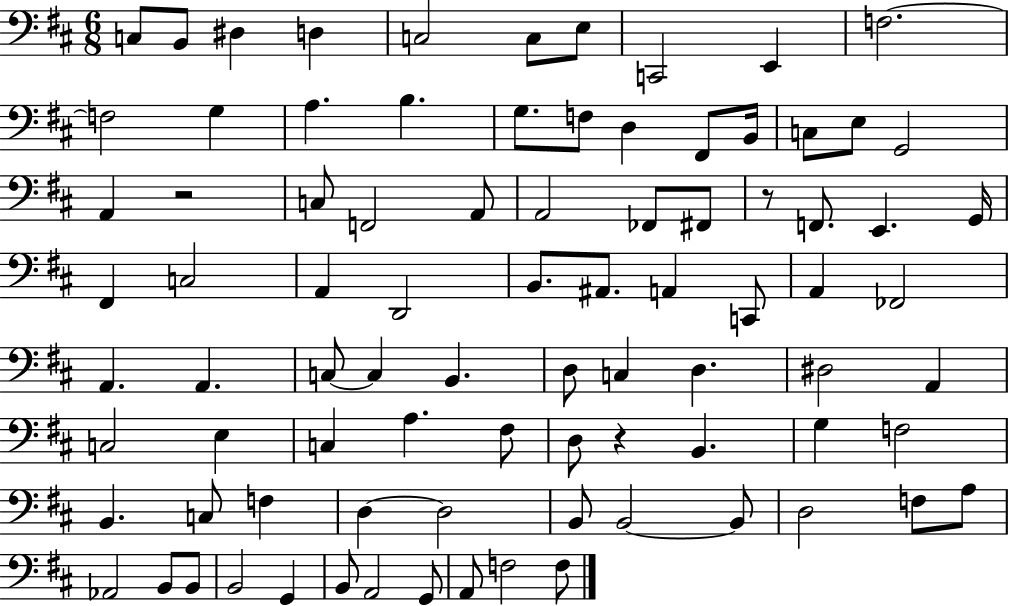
C3/e B2/e D#3/q D3/q C3/h C3/e E3/e C2/h E2/q F3/h. F3/h G3/q A3/q. B3/q. G3/e. F3/e D3/q F#2/e B2/s C3/e E3/e G2/h A2/q R/h C3/e F2/h A2/e A2/h Fb2/e F#2/e R/e F2/e. E2/q. G2/s F#2/q C3/h A2/q D2/h B2/e. A#2/e. A2/q C2/e A2/q Fb2/h A2/q. A2/q. C3/e C3/q B2/q. D3/e C3/q D3/q. D#3/h A2/q C3/h E3/q C3/q A3/q. F#3/e D3/e R/q B2/q. G3/q F3/h B2/q. C3/e F3/q D3/q D3/h B2/e B2/h B2/e D3/h F3/e A3/e Ab2/h B2/e B2/e B2/h G2/q B2/e A2/h G2/e A2/e F3/h F3/e